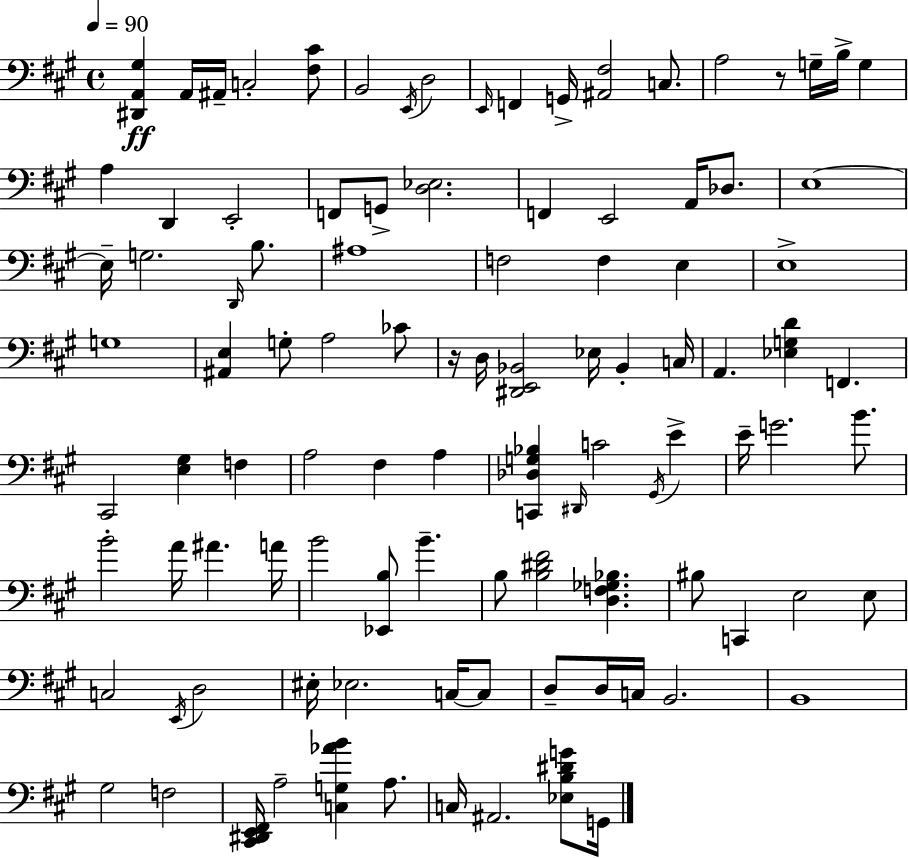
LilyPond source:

{
  \clef bass
  \time 4/4
  \defaultTimeSignature
  \key a \major
  \tempo 4 = 90
  <dis, a, gis>4\ff a,16 ais,16-- c2-. <fis cis'>8 | b,2 \acciaccatura { e,16 } d2 | \grace { e,16 } f,4 g,16-> <ais, fis>2 c8. | a2 r8 g16-- b16-> g4 | \break a4 d,4 e,2-. | f,8 g,8-> <d ees>2. | f,4 e,2 a,16 des8. | e1~ | \break e16-- g2. \grace { d,16 } b8. | ais1 | f2 f4 e4 | e1-> | \break g1 | <ais, e>4 g8-. a2 ces'8 | r16 d16 <dis, e, bes,>2 ees16 bes,4-. c16 | a,4. <ees g d'>4 f,4. | \break cis,2 <e gis>4 f4 | a2 fis4 a4 | <c, des g bes>4 \grace { dis,16 } c'2 \acciaccatura { gis,16 } e'4-> | e'16-- g'2. b'8. | \break b'2-. a'16 ais'4. a'16 | b'2 <ees, b>8 b'4.-- | b8 <b dis' fis'>2 <d f ges bes>4. | bis8 c,4 e2 e8 | \break c2 \acciaccatura { e,16 } d2 | eis16-. ees2. c16~ c8 | d8-- d16 c16 b,2. | b,1 | \break gis2 f2 | <cis, dis, e, fis,>16 a2-- <c g aes' b'>4 a8. | c16 ais,2. <ees b dis' g'>8 g,16 | \bar "|."
}